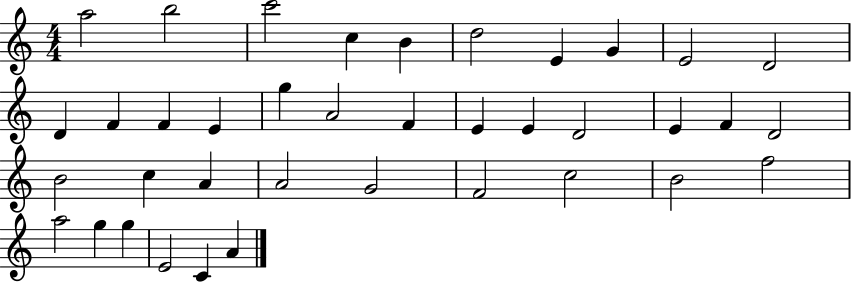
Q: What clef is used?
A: treble